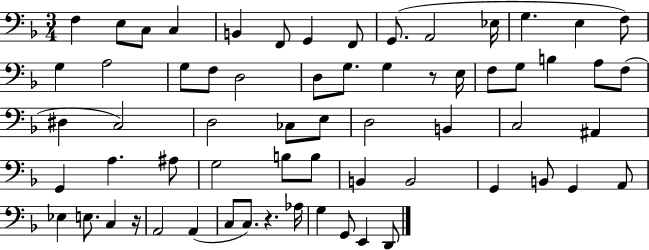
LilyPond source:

{
  \clef bass
  \numericTimeSignature
  \time 3/4
  \key f \major
  f4 e8 c8 c4 | b,4 f,8 g,4 f,8 | g,8.( a,2 ees16 | g4. e4 f8) | \break g4 a2 | g8 f8 d2 | d8 g8. g4 r8 e16 | f8 g8 b4 a8 f8( | \break dis4 c2) | d2 ces8 e8 | d2 b,4 | c2 ais,4 | \break g,4 a4. ais8 | g2 b8 b8 | b,4 b,2 | g,4 b,8 g,4 a,8 | \break ees4 e8. c4 r16 | a,2 a,4( | c8 c8.) r4. aes16 | g4 g,8 e,4 d,8 | \break \bar "|."
}